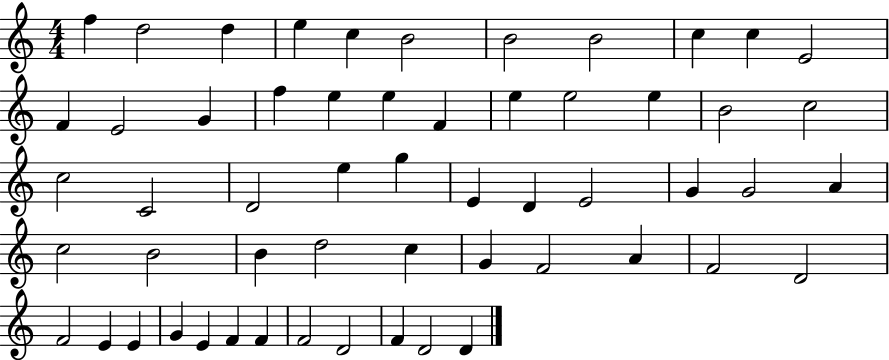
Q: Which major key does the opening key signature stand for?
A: C major